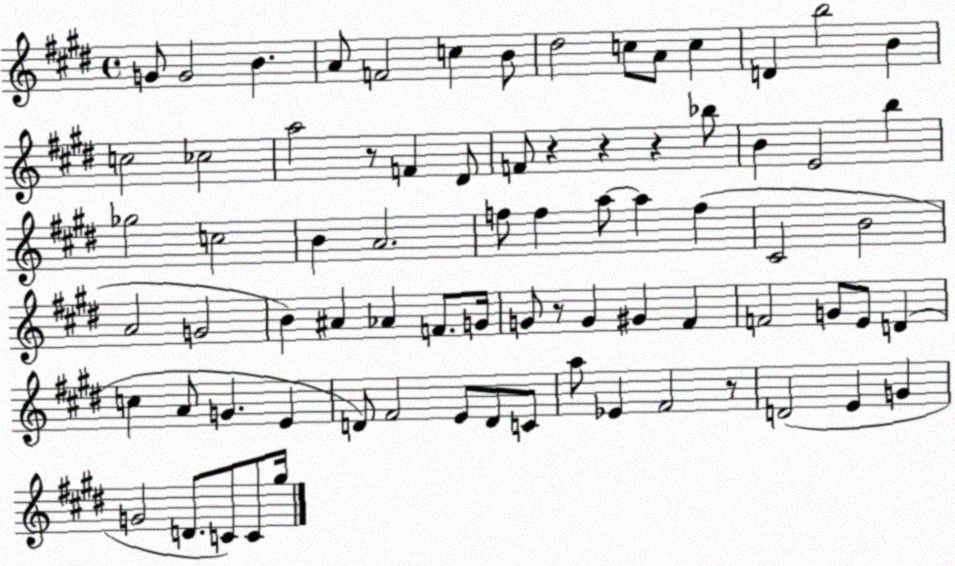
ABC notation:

X:1
T:
M:C
L:1/8
K:E
=G =G4 B3 | A =F4 =c2 B | d4 =c A =c2 | =D2 b4 B2 |
=c4 _c4 | a4 z =F2 D | =F z2 z2 z2 _b | B2 E4 b2 |
_g4 =c4 | B2 A6 | =f =f2 a- a2 (=f2 | C4 B4 |
A4 =G4 | B2) ^A2 _A2 =F3/2 =G/2 | =G z =G2 ^G2 F2 | =F4 =G E (=D2 |
=c2 A =G3 E2 | =D) F4 E =D =C | a _E2 F4 z | (=D4 E2 =G2 |
=G4 =D3/2 =C) =C ^g/2 |]